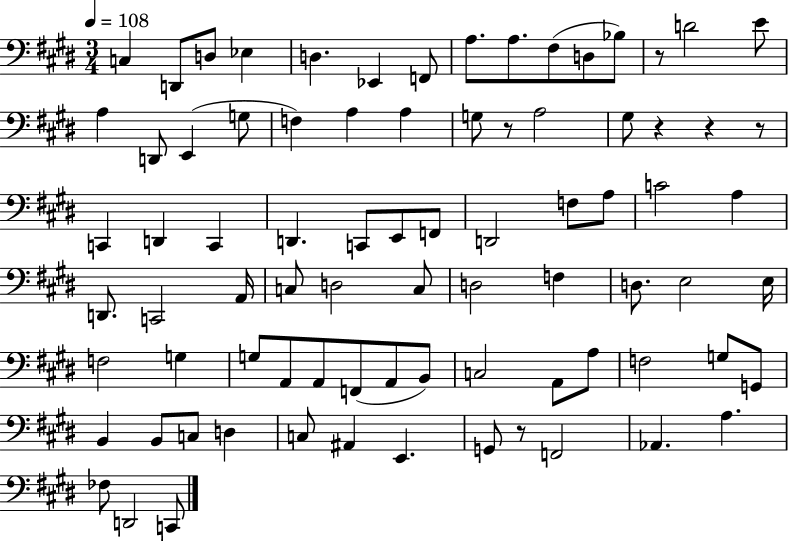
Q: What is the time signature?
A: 3/4